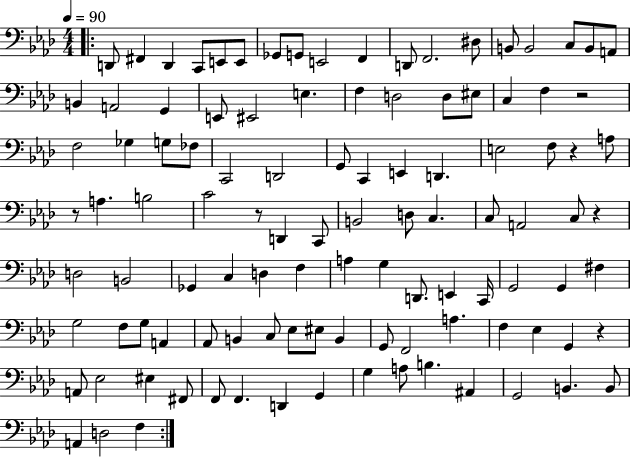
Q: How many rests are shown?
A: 6